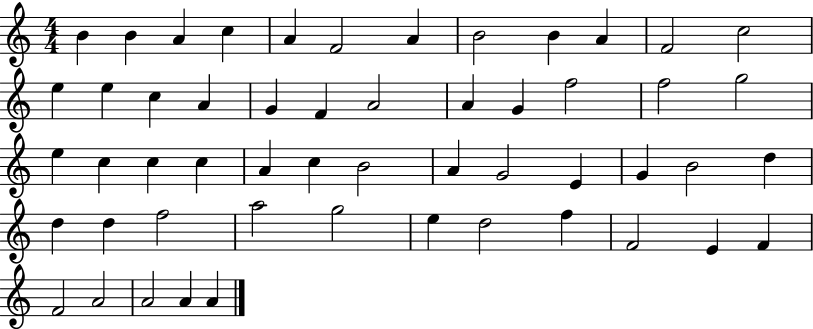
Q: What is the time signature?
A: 4/4